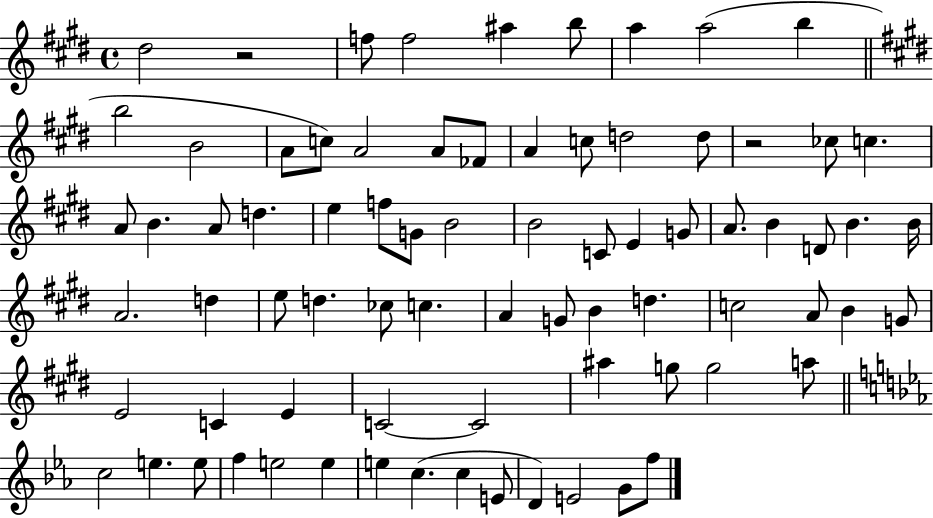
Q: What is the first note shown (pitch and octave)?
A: D#5